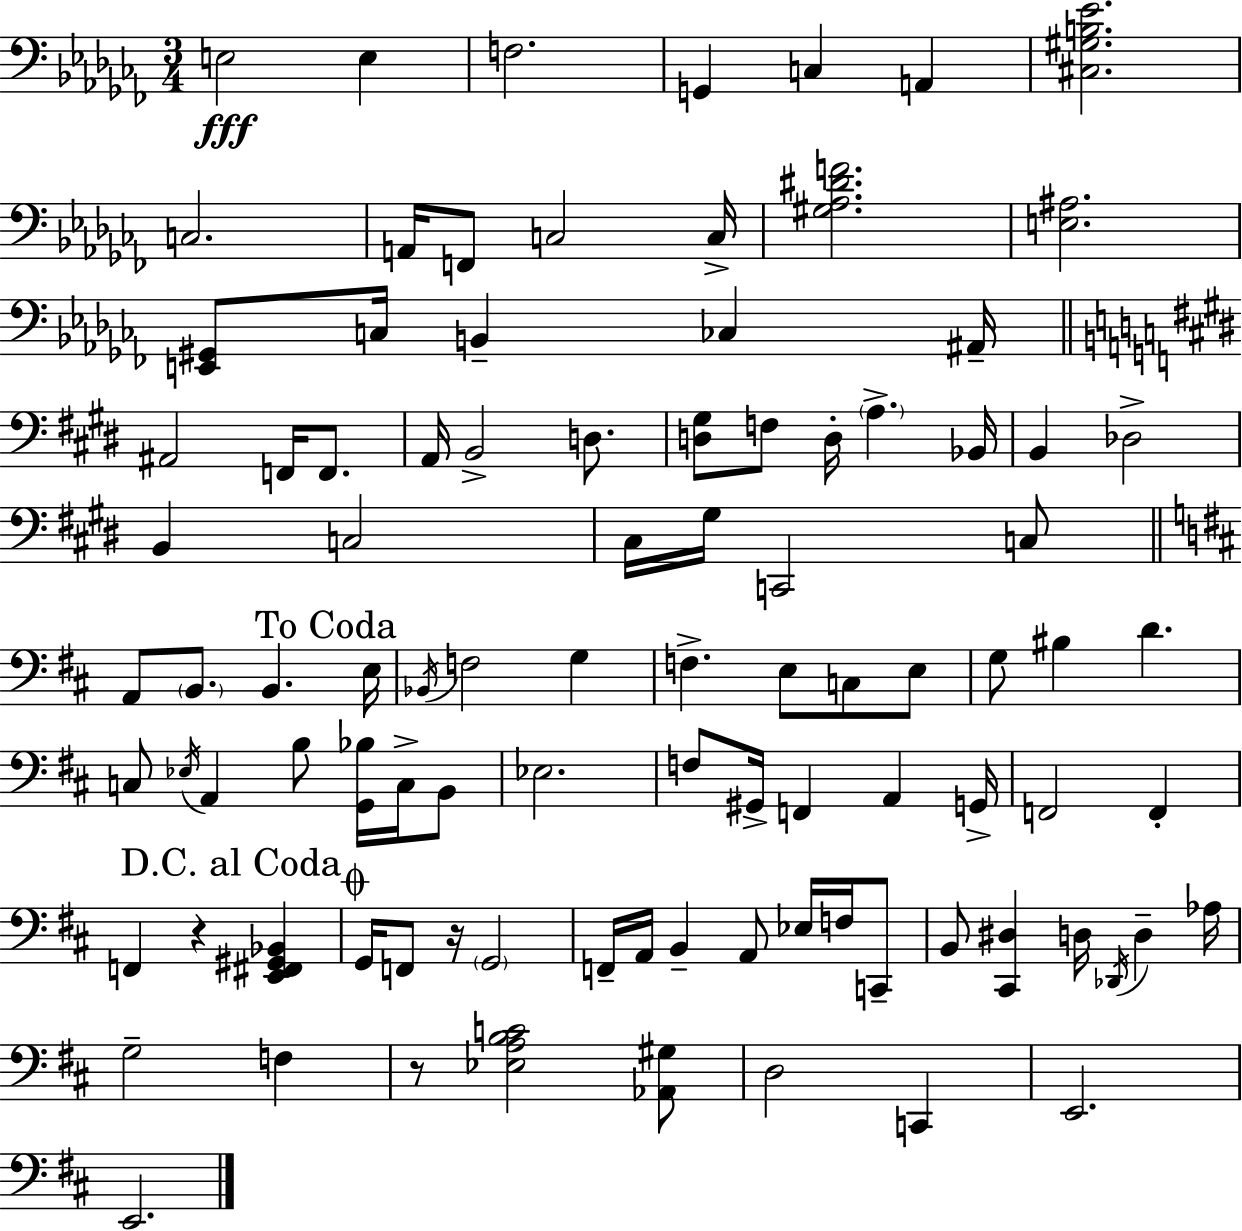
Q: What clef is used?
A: bass